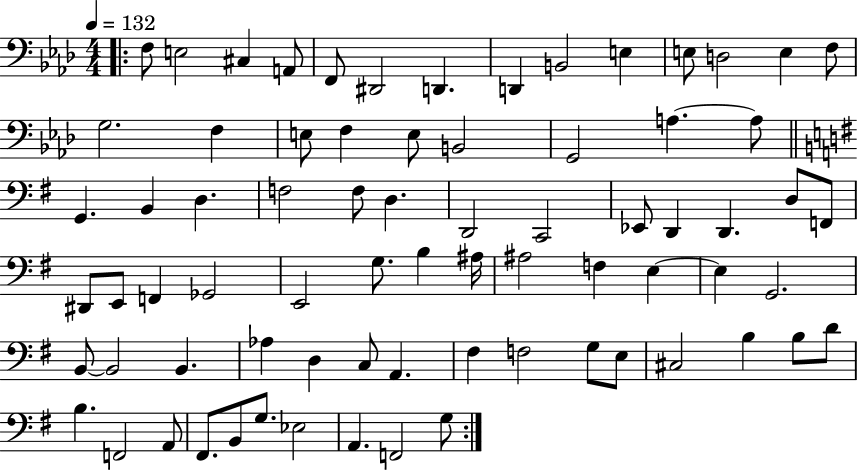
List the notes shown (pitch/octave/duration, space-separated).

F3/e E3/h C#3/q A2/e F2/e D#2/h D2/q. D2/q B2/h E3/q E3/e D3/h E3/q F3/e G3/h. F3/q E3/e F3/q E3/e B2/h G2/h A3/q. A3/e G2/q. B2/q D3/q. F3/h F3/e D3/q. D2/h C2/h Eb2/e D2/q D2/q. D3/e F2/e D#2/e E2/e F2/q Gb2/h E2/h G3/e. B3/q A#3/s A#3/h F3/q E3/q E3/q G2/h. B2/e B2/h B2/q. Ab3/q D3/q C3/e A2/q. F#3/q F3/h G3/e E3/e C#3/h B3/q B3/e D4/e B3/q. F2/h A2/e F#2/e. B2/e G3/e. Eb3/h A2/q. F2/h G3/e